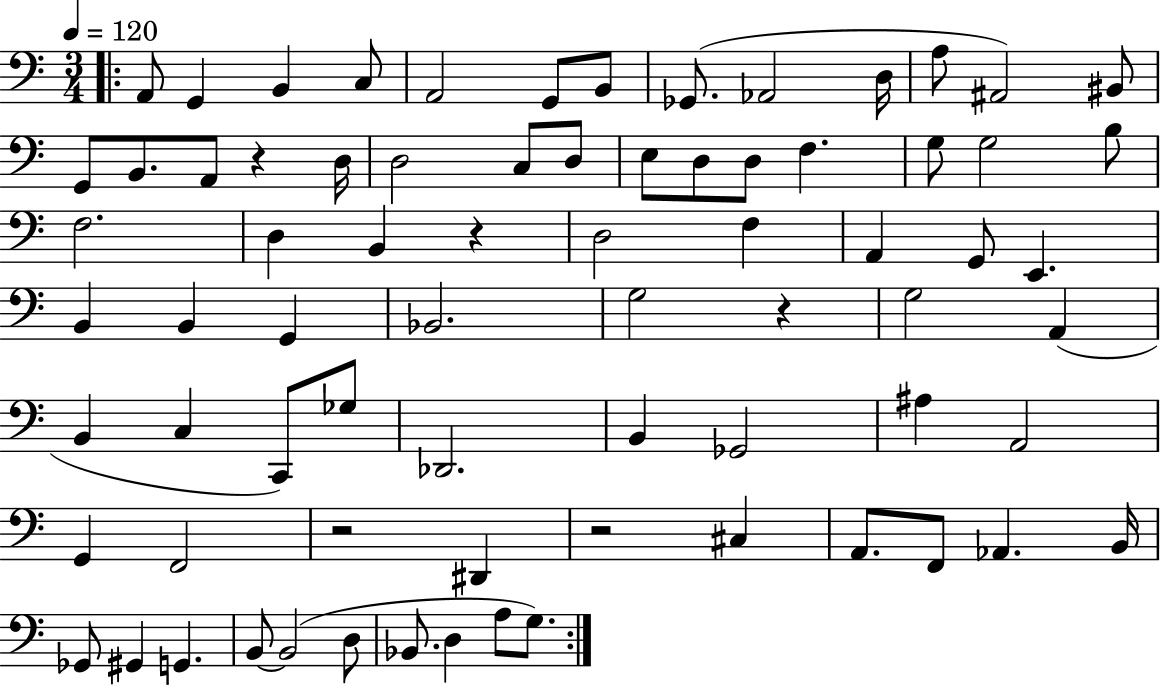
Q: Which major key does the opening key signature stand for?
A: C major